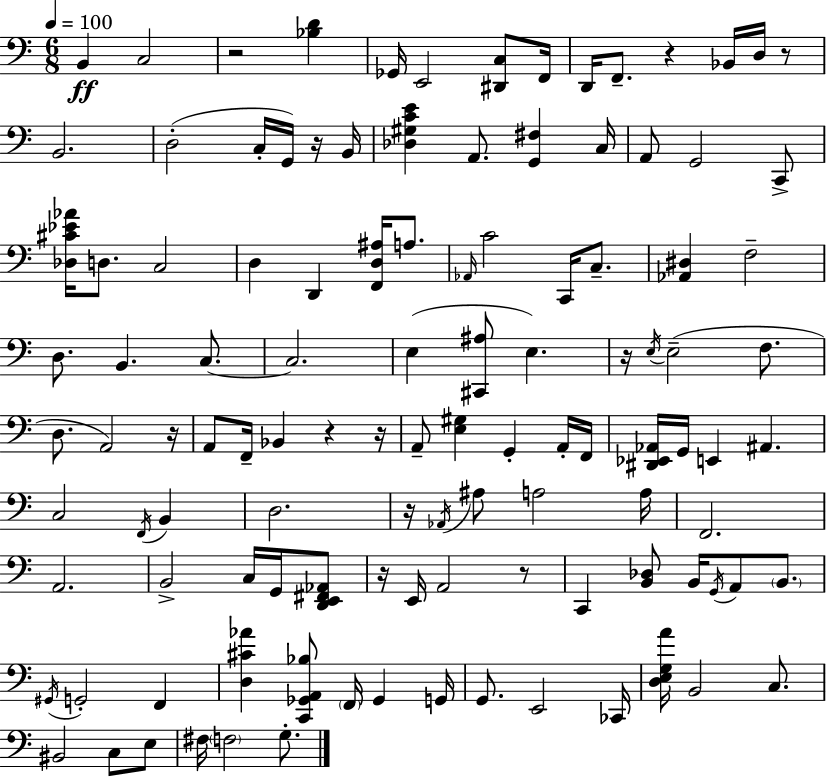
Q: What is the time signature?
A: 6/8